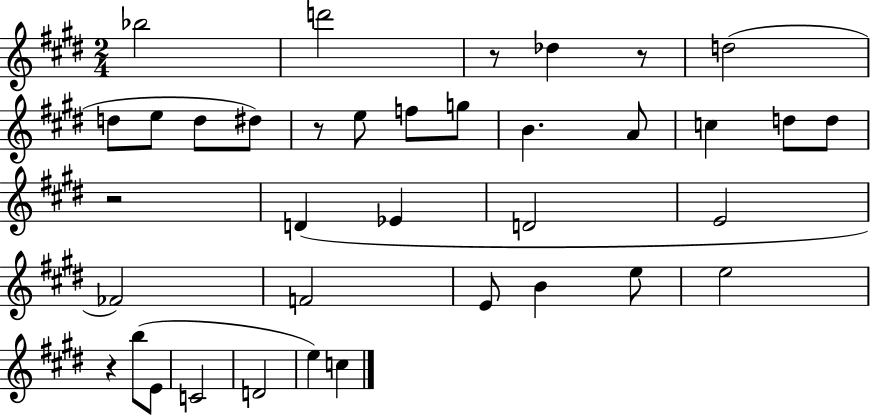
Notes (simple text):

Bb5/h D6/h R/e Db5/q R/e D5/h D5/e E5/e D5/e D#5/e R/e E5/e F5/e G5/e B4/q. A4/e C5/q D5/e D5/e R/h D4/q Eb4/q D4/h E4/h Fb4/h F4/h E4/e B4/q E5/e E5/h R/q B5/e E4/e C4/h D4/h E5/q C5/q